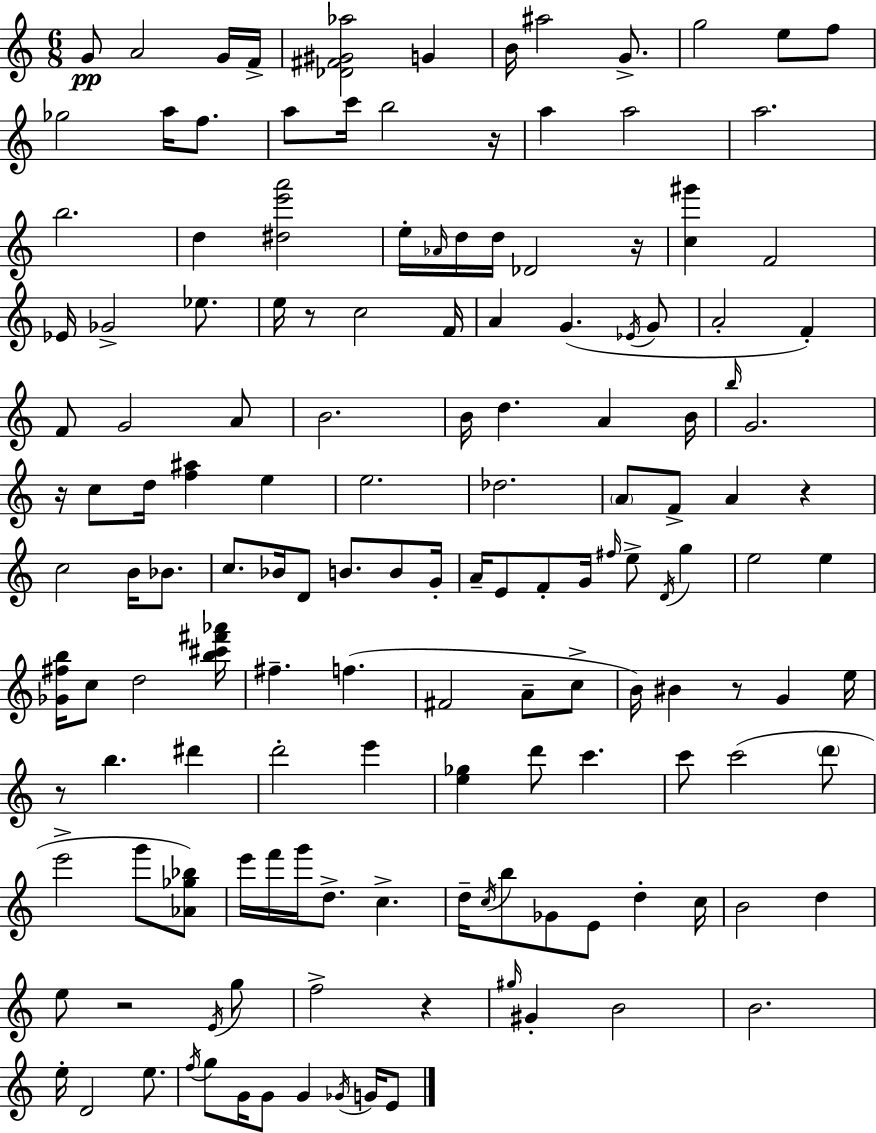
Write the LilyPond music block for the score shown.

{
  \clef treble
  \numericTimeSignature
  \time 6/8
  \key a \minor
  g'8\pp a'2 g'16 f'16-> | <des' fis' gis' aes''>2 g'4 | b'16 ais''2 g'8.-> | g''2 e''8 f''8 | \break ges''2 a''16 f''8. | a''8 c'''16 b''2 r16 | a''4 a''2 | a''2. | \break b''2. | d''4 <dis'' e''' a'''>2 | e''16-. \grace { aes'16 } d''16 d''16 des'2 r16 | <c'' gis'''>4 f'2 | \break ees'16 ges'2-> ees''8. | e''16 r8 c''2 f'16 | a'4 g'4.( \acciaccatura { ees'16 } g'8 | a'2-. f'4-.) | \break f'8 g'2 a'8 | b'2. | b'16 d''4. a'4 b'16 | \grace { b''16 } g'2. | \break r16 c''8 d''16 <f'' ais''>4 e''4 | e''2. | des''2. | \parenthesize a'8 f'8-> a'4 r4 | \break c''2 b'16 bes'8. | c''8. bes'16 d'8 b'8. b'8 g'16-. | a'16-- e'8 f'8-. g'16 \grace { fis''16 } e''8-> \acciaccatura { d'16 } g''4 | e''2 e''4 | \break <ges' fis'' b''>16 c''8 d''2 <b'' cis''' fis''' aes'''>16 | fis''4.-- f''4.( | fis'2 a'8-- c''8-> | b'16) bis'4 r8 g'4 e''16 | \break r8 b''4. dis'''4 | d'''2-. e'''4 | <e'' ges''>4 d'''8 c'''4. | c'''8 c'''2( \parenthesize d'''8 | \break e'''2-> g'''8 <aes' ges'' bes''>8) | e'''16 f'''16 g'''16 d''8.-> c''4.-> | d''16-- \acciaccatura { c''16 } b''8 ges'8 e'8 d''4-. c''16 | b'2 d''4 | \break e''8 r2 \acciaccatura { e'16 } g''8 | f''2-> r4 | \grace { gis''16 } gis'4-. b'2 | b'2. | \break e''16-. d'2 e''8. | \acciaccatura { f''16 } g''8 g'16 g'8 g'4 \acciaccatura { ges'16 } g'16 e'8 | \bar "|."
}